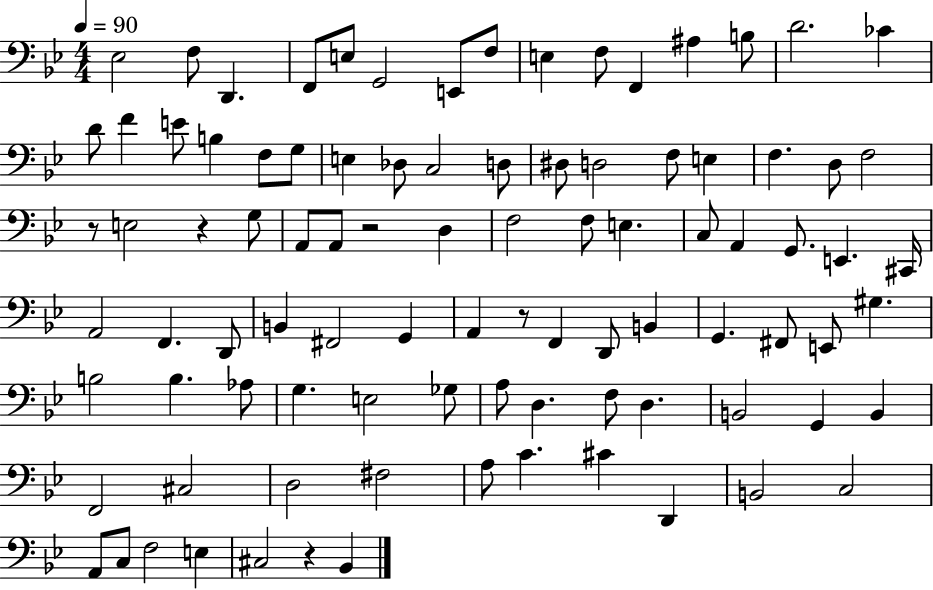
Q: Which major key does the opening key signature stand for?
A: Bb major